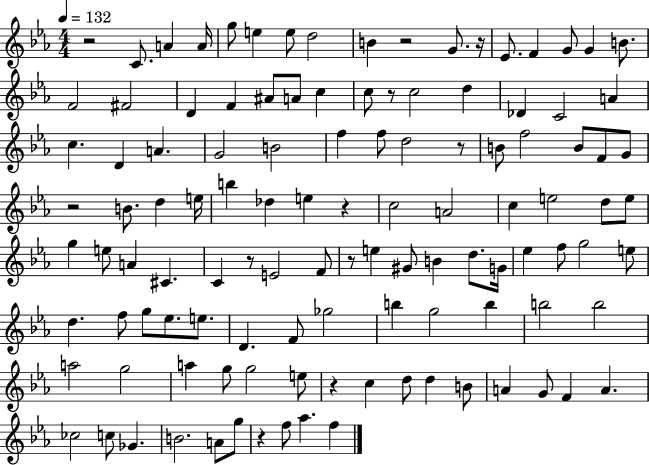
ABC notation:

X:1
T:
M:4/4
L:1/8
Q:1/4=132
K:Eb
z4 C3/2 =A2 =A/2 | g =e2 =e d4 | =B2 z4 G3/2 z/2 | E3/2 F2 G G2 =B3/2 |
F4 ^F4 | D2 F2 ^A =A c2 | c z c4 d2 | _D2 C4 =A2 |
c3 D2 =A3 | G4 =B4 | f2 f d4 z | =B f4 =B F G |
z4 =B3/2 d2 =e/2 | =b2 _d2 =e2 z2 | c4 =A4 | c2 =e4 d =e |
g2 =e =A2 ^C3 | C2 z =E4 F | z =e2 ^G =B2 d3/2 =G/2 | e2 f g4 =e |
d3 f g e3/2 =e3/2 | D3 F _g4 | =b2 g4 =b2 | =b4 =b4 |
=a4 g4 | =a2 g g4 =e | z2 c2 d d2 =B | =A2 G F2 =A3 |
_c4 =c _G3 | =B6 =A g | z2 f a3 f2 |]